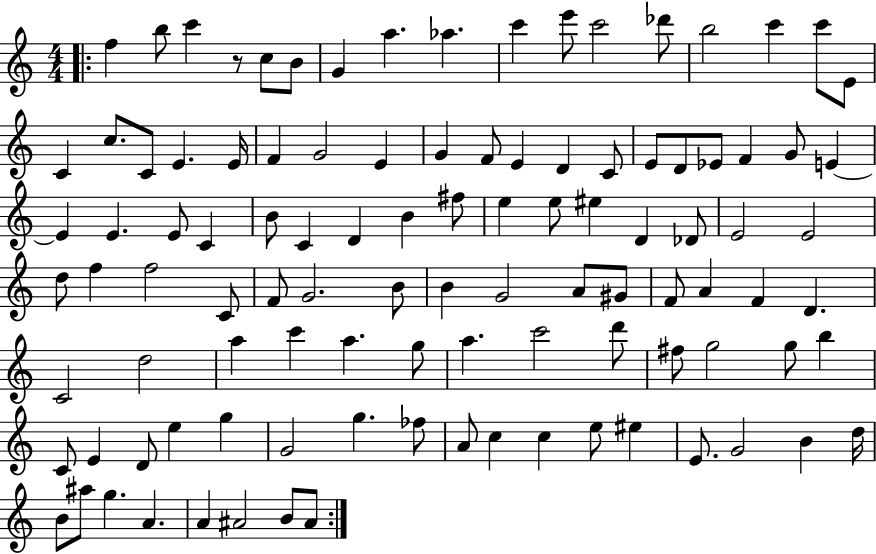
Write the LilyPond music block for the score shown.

{
  \clef treble
  \numericTimeSignature
  \time 4/4
  \key c \major
  \repeat volta 2 { \bar ".|:" f''4 b''8 c'''4 r8 c''8 b'8 | g'4 a''4. aes''4. | c'''4 e'''8 c'''2 des'''8 | b''2 c'''4 c'''8 e'8 | \break c'4 c''8. c'8 e'4. e'16 | f'4 g'2 e'4 | g'4 f'8 e'4 d'4 c'8 | e'8 d'8 ees'8 f'4 g'8 e'4~ | \break e'4 e'4. e'8 c'4 | b'8 c'4 d'4 b'4 fis''8 | e''4 e''8 eis''4 d'4 des'8 | e'2 e'2 | \break d''8 f''4 f''2 c'8 | f'8 g'2. b'8 | b'4 g'2 a'8 gis'8 | f'8 a'4 f'4 d'4. | \break c'2 d''2 | a''4 c'''4 a''4. g''8 | a''4. c'''2 d'''8 | fis''8 g''2 g''8 b''4 | \break c'8 e'4 d'8 e''4 g''4 | g'2 g''4. fes''8 | a'8 c''4 c''4 e''8 eis''4 | e'8. g'2 b'4 d''16 | \break b'8 ais''8 g''4. a'4. | a'4 ais'2 b'8 ais'8 | }
}